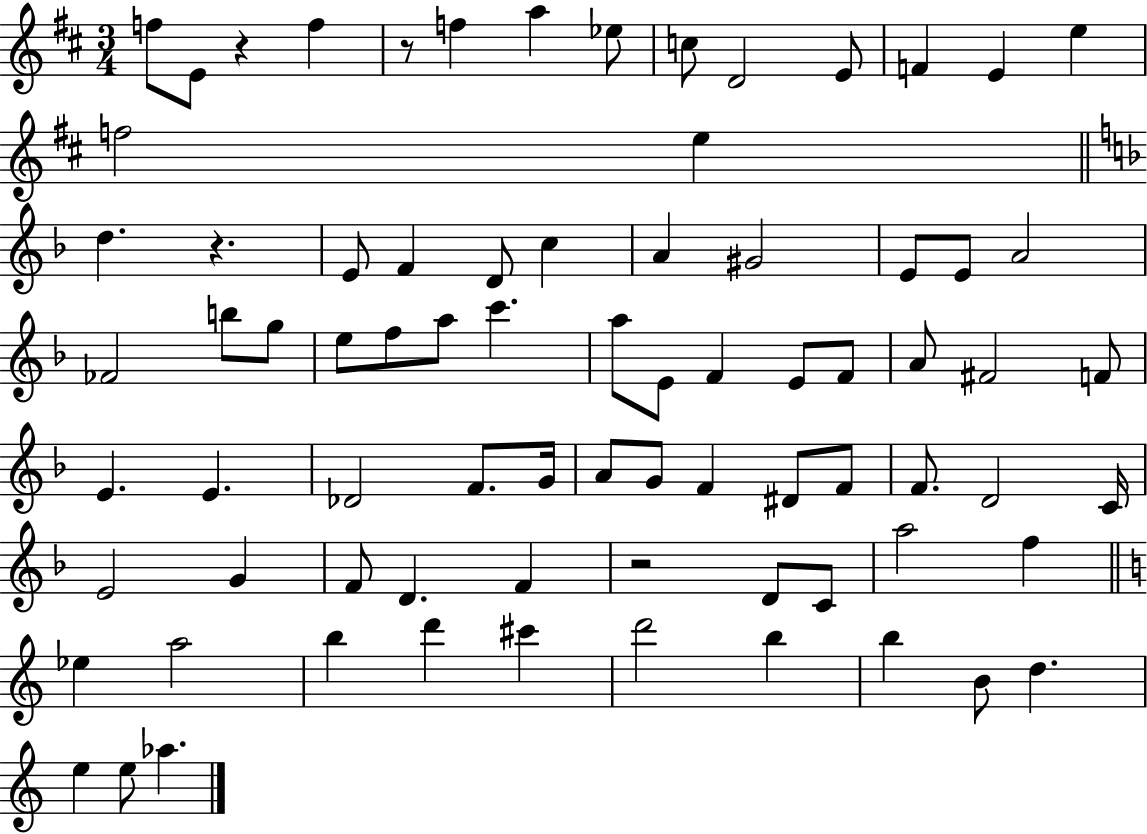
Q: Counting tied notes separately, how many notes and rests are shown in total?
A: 78